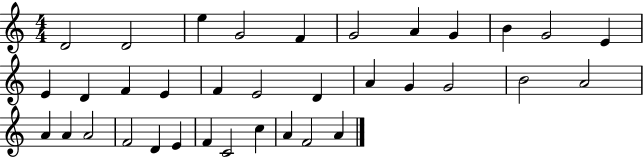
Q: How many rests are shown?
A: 0